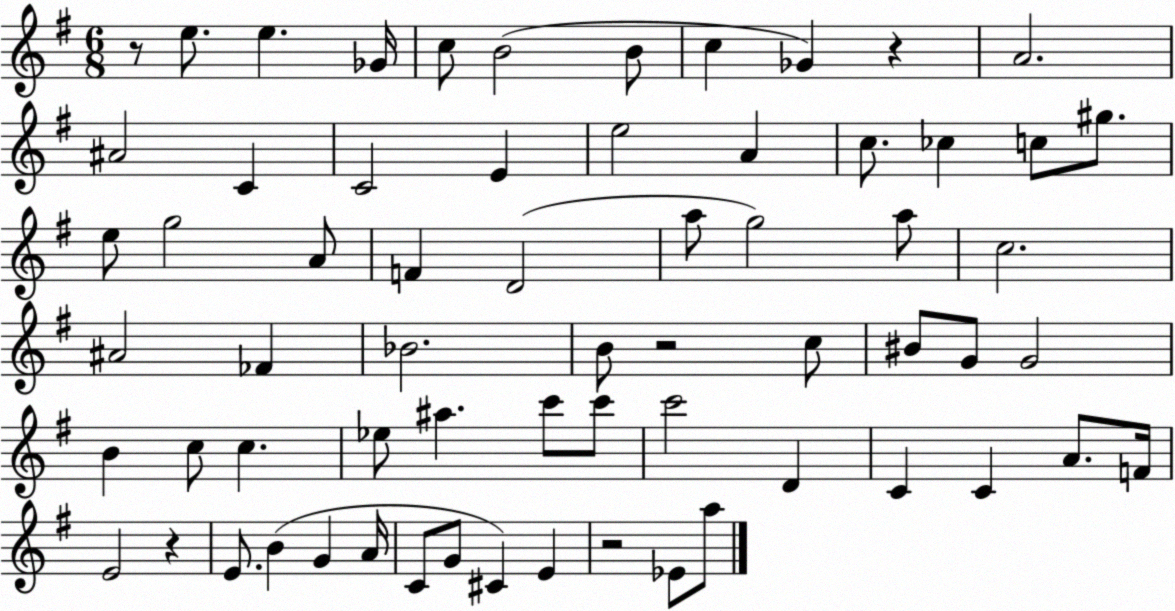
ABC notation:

X:1
T:
M:6/8
L:1/8
K:G
z e3/2 e3 _G/2 | c (B4 B | c2 _G2) z2 | A6 |
^A4 C2 | C4 E2 | e4 A2 | c3/2 _c2 =c ^g3/2 |
e g4 A | =F2 (D4 | a g4) a | c6 |
^A4 _F2 | _B6 | B z4 c | ^B G G4 |
B2 c c3 | _e ^a3 c' c' | c'4 D2 | C2 C2 A3/2 =F/2 |
E4 z2 | E3/2 (B2 G2 A/2 | C G ^C2) E2 | z4 _E a |]